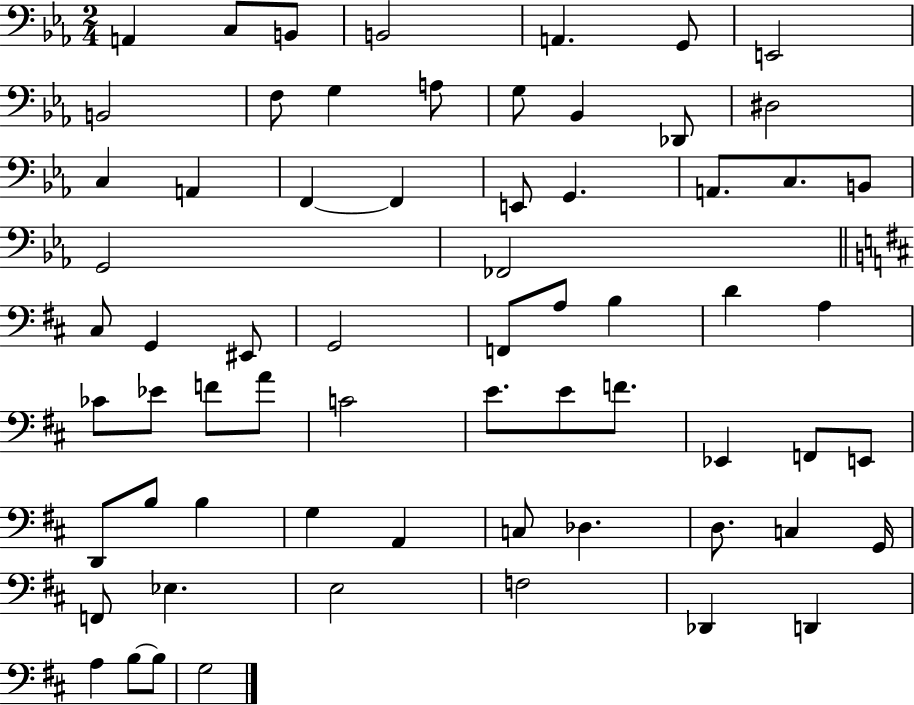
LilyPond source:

{
  \clef bass
  \numericTimeSignature
  \time 2/4
  \key ees \major
  a,4 c8 b,8 | b,2 | a,4. g,8 | e,2 | \break b,2 | f8 g4 a8 | g8 bes,4 des,8 | dis2 | \break c4 a,4 | f,4~ f,4 | e,8 g,4. | a,8. c8. b,8 | \break g,2 | fes,2 | \bar "||" \break \key d \major cis8 g,4 eis,8 | g,2 | f,8 a8 b4 | d'4 a4 | \break ces'8 ees'8 f'8 a'8 | c'2 | e'8. e'8 f'8. | ees,4 f,8 e,8 | \break d,8 b8 b4 | g4 a,4 | c8 des4. | d8. c4 g,16 | \break f,8 ees4. | e2 | f2 | des,4 d,4 | \break a4 b8~ b8 | g2 | \bar "|."
}